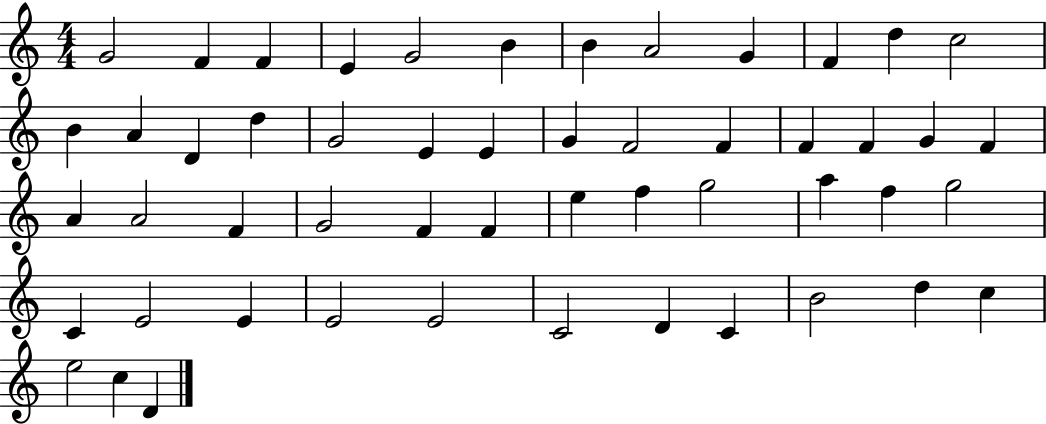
{
  \clef treble
  \numericTimeSignature
  \time 4/4
  \key c \major
  g'2 f'4 f'4 | e'4 g'2 b'4 | b'4 a'2 g'4 | f'4 d''4 c''2 | \break b'4 a'4 d'4 d''4 | g'2 e'4 e'4 | g'4 f'2 f'4 | f'4 f'4 g'4 f'4 | \break a'4 a'2 f'4 | g'2 f'4 f'4 | e''4 f''4 g''2 | a''4 f''4 g''2 | \break c'4 e'2 e'4 | e'2 e'2 | c'2 d'4 c'4 | b'2 d''4 c''4 | \break e''2 c''4 d'4 | \bar "|."
}